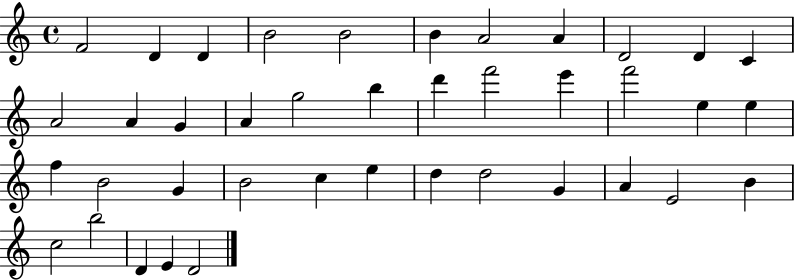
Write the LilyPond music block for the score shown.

{
  \clef treble
  \time 4/4
  \defaultTimeSignature
  \key c \major
  f'2 d'4 d'4 | b'2 b'2 | b'4 a'2 a'4 | d'2 d'4 c'4 | \break a'2 a'4 g'4 | a'4 g''2 b''4 | d'''4 f'''2 e'''4 | f'''2 e''4 e''4 | \break f''4 b'2 g'4 | b'2 c''4 e''4 | d''4 d''2 g'4 | a'4 e'2 b'4 | \break c''2 b''2 | d'4 e'4 d'2 | \bar "|."
}